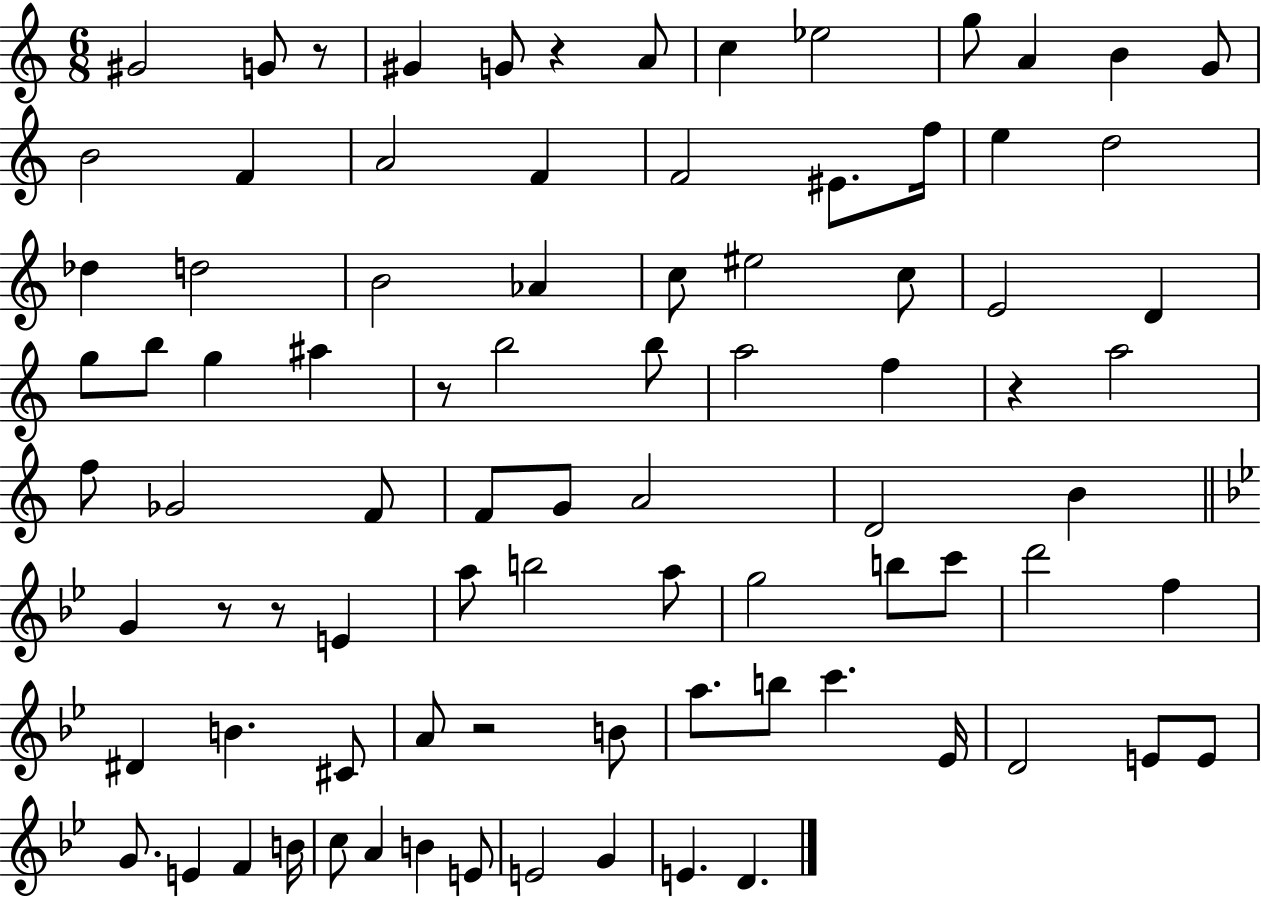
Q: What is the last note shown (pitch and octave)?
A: D4